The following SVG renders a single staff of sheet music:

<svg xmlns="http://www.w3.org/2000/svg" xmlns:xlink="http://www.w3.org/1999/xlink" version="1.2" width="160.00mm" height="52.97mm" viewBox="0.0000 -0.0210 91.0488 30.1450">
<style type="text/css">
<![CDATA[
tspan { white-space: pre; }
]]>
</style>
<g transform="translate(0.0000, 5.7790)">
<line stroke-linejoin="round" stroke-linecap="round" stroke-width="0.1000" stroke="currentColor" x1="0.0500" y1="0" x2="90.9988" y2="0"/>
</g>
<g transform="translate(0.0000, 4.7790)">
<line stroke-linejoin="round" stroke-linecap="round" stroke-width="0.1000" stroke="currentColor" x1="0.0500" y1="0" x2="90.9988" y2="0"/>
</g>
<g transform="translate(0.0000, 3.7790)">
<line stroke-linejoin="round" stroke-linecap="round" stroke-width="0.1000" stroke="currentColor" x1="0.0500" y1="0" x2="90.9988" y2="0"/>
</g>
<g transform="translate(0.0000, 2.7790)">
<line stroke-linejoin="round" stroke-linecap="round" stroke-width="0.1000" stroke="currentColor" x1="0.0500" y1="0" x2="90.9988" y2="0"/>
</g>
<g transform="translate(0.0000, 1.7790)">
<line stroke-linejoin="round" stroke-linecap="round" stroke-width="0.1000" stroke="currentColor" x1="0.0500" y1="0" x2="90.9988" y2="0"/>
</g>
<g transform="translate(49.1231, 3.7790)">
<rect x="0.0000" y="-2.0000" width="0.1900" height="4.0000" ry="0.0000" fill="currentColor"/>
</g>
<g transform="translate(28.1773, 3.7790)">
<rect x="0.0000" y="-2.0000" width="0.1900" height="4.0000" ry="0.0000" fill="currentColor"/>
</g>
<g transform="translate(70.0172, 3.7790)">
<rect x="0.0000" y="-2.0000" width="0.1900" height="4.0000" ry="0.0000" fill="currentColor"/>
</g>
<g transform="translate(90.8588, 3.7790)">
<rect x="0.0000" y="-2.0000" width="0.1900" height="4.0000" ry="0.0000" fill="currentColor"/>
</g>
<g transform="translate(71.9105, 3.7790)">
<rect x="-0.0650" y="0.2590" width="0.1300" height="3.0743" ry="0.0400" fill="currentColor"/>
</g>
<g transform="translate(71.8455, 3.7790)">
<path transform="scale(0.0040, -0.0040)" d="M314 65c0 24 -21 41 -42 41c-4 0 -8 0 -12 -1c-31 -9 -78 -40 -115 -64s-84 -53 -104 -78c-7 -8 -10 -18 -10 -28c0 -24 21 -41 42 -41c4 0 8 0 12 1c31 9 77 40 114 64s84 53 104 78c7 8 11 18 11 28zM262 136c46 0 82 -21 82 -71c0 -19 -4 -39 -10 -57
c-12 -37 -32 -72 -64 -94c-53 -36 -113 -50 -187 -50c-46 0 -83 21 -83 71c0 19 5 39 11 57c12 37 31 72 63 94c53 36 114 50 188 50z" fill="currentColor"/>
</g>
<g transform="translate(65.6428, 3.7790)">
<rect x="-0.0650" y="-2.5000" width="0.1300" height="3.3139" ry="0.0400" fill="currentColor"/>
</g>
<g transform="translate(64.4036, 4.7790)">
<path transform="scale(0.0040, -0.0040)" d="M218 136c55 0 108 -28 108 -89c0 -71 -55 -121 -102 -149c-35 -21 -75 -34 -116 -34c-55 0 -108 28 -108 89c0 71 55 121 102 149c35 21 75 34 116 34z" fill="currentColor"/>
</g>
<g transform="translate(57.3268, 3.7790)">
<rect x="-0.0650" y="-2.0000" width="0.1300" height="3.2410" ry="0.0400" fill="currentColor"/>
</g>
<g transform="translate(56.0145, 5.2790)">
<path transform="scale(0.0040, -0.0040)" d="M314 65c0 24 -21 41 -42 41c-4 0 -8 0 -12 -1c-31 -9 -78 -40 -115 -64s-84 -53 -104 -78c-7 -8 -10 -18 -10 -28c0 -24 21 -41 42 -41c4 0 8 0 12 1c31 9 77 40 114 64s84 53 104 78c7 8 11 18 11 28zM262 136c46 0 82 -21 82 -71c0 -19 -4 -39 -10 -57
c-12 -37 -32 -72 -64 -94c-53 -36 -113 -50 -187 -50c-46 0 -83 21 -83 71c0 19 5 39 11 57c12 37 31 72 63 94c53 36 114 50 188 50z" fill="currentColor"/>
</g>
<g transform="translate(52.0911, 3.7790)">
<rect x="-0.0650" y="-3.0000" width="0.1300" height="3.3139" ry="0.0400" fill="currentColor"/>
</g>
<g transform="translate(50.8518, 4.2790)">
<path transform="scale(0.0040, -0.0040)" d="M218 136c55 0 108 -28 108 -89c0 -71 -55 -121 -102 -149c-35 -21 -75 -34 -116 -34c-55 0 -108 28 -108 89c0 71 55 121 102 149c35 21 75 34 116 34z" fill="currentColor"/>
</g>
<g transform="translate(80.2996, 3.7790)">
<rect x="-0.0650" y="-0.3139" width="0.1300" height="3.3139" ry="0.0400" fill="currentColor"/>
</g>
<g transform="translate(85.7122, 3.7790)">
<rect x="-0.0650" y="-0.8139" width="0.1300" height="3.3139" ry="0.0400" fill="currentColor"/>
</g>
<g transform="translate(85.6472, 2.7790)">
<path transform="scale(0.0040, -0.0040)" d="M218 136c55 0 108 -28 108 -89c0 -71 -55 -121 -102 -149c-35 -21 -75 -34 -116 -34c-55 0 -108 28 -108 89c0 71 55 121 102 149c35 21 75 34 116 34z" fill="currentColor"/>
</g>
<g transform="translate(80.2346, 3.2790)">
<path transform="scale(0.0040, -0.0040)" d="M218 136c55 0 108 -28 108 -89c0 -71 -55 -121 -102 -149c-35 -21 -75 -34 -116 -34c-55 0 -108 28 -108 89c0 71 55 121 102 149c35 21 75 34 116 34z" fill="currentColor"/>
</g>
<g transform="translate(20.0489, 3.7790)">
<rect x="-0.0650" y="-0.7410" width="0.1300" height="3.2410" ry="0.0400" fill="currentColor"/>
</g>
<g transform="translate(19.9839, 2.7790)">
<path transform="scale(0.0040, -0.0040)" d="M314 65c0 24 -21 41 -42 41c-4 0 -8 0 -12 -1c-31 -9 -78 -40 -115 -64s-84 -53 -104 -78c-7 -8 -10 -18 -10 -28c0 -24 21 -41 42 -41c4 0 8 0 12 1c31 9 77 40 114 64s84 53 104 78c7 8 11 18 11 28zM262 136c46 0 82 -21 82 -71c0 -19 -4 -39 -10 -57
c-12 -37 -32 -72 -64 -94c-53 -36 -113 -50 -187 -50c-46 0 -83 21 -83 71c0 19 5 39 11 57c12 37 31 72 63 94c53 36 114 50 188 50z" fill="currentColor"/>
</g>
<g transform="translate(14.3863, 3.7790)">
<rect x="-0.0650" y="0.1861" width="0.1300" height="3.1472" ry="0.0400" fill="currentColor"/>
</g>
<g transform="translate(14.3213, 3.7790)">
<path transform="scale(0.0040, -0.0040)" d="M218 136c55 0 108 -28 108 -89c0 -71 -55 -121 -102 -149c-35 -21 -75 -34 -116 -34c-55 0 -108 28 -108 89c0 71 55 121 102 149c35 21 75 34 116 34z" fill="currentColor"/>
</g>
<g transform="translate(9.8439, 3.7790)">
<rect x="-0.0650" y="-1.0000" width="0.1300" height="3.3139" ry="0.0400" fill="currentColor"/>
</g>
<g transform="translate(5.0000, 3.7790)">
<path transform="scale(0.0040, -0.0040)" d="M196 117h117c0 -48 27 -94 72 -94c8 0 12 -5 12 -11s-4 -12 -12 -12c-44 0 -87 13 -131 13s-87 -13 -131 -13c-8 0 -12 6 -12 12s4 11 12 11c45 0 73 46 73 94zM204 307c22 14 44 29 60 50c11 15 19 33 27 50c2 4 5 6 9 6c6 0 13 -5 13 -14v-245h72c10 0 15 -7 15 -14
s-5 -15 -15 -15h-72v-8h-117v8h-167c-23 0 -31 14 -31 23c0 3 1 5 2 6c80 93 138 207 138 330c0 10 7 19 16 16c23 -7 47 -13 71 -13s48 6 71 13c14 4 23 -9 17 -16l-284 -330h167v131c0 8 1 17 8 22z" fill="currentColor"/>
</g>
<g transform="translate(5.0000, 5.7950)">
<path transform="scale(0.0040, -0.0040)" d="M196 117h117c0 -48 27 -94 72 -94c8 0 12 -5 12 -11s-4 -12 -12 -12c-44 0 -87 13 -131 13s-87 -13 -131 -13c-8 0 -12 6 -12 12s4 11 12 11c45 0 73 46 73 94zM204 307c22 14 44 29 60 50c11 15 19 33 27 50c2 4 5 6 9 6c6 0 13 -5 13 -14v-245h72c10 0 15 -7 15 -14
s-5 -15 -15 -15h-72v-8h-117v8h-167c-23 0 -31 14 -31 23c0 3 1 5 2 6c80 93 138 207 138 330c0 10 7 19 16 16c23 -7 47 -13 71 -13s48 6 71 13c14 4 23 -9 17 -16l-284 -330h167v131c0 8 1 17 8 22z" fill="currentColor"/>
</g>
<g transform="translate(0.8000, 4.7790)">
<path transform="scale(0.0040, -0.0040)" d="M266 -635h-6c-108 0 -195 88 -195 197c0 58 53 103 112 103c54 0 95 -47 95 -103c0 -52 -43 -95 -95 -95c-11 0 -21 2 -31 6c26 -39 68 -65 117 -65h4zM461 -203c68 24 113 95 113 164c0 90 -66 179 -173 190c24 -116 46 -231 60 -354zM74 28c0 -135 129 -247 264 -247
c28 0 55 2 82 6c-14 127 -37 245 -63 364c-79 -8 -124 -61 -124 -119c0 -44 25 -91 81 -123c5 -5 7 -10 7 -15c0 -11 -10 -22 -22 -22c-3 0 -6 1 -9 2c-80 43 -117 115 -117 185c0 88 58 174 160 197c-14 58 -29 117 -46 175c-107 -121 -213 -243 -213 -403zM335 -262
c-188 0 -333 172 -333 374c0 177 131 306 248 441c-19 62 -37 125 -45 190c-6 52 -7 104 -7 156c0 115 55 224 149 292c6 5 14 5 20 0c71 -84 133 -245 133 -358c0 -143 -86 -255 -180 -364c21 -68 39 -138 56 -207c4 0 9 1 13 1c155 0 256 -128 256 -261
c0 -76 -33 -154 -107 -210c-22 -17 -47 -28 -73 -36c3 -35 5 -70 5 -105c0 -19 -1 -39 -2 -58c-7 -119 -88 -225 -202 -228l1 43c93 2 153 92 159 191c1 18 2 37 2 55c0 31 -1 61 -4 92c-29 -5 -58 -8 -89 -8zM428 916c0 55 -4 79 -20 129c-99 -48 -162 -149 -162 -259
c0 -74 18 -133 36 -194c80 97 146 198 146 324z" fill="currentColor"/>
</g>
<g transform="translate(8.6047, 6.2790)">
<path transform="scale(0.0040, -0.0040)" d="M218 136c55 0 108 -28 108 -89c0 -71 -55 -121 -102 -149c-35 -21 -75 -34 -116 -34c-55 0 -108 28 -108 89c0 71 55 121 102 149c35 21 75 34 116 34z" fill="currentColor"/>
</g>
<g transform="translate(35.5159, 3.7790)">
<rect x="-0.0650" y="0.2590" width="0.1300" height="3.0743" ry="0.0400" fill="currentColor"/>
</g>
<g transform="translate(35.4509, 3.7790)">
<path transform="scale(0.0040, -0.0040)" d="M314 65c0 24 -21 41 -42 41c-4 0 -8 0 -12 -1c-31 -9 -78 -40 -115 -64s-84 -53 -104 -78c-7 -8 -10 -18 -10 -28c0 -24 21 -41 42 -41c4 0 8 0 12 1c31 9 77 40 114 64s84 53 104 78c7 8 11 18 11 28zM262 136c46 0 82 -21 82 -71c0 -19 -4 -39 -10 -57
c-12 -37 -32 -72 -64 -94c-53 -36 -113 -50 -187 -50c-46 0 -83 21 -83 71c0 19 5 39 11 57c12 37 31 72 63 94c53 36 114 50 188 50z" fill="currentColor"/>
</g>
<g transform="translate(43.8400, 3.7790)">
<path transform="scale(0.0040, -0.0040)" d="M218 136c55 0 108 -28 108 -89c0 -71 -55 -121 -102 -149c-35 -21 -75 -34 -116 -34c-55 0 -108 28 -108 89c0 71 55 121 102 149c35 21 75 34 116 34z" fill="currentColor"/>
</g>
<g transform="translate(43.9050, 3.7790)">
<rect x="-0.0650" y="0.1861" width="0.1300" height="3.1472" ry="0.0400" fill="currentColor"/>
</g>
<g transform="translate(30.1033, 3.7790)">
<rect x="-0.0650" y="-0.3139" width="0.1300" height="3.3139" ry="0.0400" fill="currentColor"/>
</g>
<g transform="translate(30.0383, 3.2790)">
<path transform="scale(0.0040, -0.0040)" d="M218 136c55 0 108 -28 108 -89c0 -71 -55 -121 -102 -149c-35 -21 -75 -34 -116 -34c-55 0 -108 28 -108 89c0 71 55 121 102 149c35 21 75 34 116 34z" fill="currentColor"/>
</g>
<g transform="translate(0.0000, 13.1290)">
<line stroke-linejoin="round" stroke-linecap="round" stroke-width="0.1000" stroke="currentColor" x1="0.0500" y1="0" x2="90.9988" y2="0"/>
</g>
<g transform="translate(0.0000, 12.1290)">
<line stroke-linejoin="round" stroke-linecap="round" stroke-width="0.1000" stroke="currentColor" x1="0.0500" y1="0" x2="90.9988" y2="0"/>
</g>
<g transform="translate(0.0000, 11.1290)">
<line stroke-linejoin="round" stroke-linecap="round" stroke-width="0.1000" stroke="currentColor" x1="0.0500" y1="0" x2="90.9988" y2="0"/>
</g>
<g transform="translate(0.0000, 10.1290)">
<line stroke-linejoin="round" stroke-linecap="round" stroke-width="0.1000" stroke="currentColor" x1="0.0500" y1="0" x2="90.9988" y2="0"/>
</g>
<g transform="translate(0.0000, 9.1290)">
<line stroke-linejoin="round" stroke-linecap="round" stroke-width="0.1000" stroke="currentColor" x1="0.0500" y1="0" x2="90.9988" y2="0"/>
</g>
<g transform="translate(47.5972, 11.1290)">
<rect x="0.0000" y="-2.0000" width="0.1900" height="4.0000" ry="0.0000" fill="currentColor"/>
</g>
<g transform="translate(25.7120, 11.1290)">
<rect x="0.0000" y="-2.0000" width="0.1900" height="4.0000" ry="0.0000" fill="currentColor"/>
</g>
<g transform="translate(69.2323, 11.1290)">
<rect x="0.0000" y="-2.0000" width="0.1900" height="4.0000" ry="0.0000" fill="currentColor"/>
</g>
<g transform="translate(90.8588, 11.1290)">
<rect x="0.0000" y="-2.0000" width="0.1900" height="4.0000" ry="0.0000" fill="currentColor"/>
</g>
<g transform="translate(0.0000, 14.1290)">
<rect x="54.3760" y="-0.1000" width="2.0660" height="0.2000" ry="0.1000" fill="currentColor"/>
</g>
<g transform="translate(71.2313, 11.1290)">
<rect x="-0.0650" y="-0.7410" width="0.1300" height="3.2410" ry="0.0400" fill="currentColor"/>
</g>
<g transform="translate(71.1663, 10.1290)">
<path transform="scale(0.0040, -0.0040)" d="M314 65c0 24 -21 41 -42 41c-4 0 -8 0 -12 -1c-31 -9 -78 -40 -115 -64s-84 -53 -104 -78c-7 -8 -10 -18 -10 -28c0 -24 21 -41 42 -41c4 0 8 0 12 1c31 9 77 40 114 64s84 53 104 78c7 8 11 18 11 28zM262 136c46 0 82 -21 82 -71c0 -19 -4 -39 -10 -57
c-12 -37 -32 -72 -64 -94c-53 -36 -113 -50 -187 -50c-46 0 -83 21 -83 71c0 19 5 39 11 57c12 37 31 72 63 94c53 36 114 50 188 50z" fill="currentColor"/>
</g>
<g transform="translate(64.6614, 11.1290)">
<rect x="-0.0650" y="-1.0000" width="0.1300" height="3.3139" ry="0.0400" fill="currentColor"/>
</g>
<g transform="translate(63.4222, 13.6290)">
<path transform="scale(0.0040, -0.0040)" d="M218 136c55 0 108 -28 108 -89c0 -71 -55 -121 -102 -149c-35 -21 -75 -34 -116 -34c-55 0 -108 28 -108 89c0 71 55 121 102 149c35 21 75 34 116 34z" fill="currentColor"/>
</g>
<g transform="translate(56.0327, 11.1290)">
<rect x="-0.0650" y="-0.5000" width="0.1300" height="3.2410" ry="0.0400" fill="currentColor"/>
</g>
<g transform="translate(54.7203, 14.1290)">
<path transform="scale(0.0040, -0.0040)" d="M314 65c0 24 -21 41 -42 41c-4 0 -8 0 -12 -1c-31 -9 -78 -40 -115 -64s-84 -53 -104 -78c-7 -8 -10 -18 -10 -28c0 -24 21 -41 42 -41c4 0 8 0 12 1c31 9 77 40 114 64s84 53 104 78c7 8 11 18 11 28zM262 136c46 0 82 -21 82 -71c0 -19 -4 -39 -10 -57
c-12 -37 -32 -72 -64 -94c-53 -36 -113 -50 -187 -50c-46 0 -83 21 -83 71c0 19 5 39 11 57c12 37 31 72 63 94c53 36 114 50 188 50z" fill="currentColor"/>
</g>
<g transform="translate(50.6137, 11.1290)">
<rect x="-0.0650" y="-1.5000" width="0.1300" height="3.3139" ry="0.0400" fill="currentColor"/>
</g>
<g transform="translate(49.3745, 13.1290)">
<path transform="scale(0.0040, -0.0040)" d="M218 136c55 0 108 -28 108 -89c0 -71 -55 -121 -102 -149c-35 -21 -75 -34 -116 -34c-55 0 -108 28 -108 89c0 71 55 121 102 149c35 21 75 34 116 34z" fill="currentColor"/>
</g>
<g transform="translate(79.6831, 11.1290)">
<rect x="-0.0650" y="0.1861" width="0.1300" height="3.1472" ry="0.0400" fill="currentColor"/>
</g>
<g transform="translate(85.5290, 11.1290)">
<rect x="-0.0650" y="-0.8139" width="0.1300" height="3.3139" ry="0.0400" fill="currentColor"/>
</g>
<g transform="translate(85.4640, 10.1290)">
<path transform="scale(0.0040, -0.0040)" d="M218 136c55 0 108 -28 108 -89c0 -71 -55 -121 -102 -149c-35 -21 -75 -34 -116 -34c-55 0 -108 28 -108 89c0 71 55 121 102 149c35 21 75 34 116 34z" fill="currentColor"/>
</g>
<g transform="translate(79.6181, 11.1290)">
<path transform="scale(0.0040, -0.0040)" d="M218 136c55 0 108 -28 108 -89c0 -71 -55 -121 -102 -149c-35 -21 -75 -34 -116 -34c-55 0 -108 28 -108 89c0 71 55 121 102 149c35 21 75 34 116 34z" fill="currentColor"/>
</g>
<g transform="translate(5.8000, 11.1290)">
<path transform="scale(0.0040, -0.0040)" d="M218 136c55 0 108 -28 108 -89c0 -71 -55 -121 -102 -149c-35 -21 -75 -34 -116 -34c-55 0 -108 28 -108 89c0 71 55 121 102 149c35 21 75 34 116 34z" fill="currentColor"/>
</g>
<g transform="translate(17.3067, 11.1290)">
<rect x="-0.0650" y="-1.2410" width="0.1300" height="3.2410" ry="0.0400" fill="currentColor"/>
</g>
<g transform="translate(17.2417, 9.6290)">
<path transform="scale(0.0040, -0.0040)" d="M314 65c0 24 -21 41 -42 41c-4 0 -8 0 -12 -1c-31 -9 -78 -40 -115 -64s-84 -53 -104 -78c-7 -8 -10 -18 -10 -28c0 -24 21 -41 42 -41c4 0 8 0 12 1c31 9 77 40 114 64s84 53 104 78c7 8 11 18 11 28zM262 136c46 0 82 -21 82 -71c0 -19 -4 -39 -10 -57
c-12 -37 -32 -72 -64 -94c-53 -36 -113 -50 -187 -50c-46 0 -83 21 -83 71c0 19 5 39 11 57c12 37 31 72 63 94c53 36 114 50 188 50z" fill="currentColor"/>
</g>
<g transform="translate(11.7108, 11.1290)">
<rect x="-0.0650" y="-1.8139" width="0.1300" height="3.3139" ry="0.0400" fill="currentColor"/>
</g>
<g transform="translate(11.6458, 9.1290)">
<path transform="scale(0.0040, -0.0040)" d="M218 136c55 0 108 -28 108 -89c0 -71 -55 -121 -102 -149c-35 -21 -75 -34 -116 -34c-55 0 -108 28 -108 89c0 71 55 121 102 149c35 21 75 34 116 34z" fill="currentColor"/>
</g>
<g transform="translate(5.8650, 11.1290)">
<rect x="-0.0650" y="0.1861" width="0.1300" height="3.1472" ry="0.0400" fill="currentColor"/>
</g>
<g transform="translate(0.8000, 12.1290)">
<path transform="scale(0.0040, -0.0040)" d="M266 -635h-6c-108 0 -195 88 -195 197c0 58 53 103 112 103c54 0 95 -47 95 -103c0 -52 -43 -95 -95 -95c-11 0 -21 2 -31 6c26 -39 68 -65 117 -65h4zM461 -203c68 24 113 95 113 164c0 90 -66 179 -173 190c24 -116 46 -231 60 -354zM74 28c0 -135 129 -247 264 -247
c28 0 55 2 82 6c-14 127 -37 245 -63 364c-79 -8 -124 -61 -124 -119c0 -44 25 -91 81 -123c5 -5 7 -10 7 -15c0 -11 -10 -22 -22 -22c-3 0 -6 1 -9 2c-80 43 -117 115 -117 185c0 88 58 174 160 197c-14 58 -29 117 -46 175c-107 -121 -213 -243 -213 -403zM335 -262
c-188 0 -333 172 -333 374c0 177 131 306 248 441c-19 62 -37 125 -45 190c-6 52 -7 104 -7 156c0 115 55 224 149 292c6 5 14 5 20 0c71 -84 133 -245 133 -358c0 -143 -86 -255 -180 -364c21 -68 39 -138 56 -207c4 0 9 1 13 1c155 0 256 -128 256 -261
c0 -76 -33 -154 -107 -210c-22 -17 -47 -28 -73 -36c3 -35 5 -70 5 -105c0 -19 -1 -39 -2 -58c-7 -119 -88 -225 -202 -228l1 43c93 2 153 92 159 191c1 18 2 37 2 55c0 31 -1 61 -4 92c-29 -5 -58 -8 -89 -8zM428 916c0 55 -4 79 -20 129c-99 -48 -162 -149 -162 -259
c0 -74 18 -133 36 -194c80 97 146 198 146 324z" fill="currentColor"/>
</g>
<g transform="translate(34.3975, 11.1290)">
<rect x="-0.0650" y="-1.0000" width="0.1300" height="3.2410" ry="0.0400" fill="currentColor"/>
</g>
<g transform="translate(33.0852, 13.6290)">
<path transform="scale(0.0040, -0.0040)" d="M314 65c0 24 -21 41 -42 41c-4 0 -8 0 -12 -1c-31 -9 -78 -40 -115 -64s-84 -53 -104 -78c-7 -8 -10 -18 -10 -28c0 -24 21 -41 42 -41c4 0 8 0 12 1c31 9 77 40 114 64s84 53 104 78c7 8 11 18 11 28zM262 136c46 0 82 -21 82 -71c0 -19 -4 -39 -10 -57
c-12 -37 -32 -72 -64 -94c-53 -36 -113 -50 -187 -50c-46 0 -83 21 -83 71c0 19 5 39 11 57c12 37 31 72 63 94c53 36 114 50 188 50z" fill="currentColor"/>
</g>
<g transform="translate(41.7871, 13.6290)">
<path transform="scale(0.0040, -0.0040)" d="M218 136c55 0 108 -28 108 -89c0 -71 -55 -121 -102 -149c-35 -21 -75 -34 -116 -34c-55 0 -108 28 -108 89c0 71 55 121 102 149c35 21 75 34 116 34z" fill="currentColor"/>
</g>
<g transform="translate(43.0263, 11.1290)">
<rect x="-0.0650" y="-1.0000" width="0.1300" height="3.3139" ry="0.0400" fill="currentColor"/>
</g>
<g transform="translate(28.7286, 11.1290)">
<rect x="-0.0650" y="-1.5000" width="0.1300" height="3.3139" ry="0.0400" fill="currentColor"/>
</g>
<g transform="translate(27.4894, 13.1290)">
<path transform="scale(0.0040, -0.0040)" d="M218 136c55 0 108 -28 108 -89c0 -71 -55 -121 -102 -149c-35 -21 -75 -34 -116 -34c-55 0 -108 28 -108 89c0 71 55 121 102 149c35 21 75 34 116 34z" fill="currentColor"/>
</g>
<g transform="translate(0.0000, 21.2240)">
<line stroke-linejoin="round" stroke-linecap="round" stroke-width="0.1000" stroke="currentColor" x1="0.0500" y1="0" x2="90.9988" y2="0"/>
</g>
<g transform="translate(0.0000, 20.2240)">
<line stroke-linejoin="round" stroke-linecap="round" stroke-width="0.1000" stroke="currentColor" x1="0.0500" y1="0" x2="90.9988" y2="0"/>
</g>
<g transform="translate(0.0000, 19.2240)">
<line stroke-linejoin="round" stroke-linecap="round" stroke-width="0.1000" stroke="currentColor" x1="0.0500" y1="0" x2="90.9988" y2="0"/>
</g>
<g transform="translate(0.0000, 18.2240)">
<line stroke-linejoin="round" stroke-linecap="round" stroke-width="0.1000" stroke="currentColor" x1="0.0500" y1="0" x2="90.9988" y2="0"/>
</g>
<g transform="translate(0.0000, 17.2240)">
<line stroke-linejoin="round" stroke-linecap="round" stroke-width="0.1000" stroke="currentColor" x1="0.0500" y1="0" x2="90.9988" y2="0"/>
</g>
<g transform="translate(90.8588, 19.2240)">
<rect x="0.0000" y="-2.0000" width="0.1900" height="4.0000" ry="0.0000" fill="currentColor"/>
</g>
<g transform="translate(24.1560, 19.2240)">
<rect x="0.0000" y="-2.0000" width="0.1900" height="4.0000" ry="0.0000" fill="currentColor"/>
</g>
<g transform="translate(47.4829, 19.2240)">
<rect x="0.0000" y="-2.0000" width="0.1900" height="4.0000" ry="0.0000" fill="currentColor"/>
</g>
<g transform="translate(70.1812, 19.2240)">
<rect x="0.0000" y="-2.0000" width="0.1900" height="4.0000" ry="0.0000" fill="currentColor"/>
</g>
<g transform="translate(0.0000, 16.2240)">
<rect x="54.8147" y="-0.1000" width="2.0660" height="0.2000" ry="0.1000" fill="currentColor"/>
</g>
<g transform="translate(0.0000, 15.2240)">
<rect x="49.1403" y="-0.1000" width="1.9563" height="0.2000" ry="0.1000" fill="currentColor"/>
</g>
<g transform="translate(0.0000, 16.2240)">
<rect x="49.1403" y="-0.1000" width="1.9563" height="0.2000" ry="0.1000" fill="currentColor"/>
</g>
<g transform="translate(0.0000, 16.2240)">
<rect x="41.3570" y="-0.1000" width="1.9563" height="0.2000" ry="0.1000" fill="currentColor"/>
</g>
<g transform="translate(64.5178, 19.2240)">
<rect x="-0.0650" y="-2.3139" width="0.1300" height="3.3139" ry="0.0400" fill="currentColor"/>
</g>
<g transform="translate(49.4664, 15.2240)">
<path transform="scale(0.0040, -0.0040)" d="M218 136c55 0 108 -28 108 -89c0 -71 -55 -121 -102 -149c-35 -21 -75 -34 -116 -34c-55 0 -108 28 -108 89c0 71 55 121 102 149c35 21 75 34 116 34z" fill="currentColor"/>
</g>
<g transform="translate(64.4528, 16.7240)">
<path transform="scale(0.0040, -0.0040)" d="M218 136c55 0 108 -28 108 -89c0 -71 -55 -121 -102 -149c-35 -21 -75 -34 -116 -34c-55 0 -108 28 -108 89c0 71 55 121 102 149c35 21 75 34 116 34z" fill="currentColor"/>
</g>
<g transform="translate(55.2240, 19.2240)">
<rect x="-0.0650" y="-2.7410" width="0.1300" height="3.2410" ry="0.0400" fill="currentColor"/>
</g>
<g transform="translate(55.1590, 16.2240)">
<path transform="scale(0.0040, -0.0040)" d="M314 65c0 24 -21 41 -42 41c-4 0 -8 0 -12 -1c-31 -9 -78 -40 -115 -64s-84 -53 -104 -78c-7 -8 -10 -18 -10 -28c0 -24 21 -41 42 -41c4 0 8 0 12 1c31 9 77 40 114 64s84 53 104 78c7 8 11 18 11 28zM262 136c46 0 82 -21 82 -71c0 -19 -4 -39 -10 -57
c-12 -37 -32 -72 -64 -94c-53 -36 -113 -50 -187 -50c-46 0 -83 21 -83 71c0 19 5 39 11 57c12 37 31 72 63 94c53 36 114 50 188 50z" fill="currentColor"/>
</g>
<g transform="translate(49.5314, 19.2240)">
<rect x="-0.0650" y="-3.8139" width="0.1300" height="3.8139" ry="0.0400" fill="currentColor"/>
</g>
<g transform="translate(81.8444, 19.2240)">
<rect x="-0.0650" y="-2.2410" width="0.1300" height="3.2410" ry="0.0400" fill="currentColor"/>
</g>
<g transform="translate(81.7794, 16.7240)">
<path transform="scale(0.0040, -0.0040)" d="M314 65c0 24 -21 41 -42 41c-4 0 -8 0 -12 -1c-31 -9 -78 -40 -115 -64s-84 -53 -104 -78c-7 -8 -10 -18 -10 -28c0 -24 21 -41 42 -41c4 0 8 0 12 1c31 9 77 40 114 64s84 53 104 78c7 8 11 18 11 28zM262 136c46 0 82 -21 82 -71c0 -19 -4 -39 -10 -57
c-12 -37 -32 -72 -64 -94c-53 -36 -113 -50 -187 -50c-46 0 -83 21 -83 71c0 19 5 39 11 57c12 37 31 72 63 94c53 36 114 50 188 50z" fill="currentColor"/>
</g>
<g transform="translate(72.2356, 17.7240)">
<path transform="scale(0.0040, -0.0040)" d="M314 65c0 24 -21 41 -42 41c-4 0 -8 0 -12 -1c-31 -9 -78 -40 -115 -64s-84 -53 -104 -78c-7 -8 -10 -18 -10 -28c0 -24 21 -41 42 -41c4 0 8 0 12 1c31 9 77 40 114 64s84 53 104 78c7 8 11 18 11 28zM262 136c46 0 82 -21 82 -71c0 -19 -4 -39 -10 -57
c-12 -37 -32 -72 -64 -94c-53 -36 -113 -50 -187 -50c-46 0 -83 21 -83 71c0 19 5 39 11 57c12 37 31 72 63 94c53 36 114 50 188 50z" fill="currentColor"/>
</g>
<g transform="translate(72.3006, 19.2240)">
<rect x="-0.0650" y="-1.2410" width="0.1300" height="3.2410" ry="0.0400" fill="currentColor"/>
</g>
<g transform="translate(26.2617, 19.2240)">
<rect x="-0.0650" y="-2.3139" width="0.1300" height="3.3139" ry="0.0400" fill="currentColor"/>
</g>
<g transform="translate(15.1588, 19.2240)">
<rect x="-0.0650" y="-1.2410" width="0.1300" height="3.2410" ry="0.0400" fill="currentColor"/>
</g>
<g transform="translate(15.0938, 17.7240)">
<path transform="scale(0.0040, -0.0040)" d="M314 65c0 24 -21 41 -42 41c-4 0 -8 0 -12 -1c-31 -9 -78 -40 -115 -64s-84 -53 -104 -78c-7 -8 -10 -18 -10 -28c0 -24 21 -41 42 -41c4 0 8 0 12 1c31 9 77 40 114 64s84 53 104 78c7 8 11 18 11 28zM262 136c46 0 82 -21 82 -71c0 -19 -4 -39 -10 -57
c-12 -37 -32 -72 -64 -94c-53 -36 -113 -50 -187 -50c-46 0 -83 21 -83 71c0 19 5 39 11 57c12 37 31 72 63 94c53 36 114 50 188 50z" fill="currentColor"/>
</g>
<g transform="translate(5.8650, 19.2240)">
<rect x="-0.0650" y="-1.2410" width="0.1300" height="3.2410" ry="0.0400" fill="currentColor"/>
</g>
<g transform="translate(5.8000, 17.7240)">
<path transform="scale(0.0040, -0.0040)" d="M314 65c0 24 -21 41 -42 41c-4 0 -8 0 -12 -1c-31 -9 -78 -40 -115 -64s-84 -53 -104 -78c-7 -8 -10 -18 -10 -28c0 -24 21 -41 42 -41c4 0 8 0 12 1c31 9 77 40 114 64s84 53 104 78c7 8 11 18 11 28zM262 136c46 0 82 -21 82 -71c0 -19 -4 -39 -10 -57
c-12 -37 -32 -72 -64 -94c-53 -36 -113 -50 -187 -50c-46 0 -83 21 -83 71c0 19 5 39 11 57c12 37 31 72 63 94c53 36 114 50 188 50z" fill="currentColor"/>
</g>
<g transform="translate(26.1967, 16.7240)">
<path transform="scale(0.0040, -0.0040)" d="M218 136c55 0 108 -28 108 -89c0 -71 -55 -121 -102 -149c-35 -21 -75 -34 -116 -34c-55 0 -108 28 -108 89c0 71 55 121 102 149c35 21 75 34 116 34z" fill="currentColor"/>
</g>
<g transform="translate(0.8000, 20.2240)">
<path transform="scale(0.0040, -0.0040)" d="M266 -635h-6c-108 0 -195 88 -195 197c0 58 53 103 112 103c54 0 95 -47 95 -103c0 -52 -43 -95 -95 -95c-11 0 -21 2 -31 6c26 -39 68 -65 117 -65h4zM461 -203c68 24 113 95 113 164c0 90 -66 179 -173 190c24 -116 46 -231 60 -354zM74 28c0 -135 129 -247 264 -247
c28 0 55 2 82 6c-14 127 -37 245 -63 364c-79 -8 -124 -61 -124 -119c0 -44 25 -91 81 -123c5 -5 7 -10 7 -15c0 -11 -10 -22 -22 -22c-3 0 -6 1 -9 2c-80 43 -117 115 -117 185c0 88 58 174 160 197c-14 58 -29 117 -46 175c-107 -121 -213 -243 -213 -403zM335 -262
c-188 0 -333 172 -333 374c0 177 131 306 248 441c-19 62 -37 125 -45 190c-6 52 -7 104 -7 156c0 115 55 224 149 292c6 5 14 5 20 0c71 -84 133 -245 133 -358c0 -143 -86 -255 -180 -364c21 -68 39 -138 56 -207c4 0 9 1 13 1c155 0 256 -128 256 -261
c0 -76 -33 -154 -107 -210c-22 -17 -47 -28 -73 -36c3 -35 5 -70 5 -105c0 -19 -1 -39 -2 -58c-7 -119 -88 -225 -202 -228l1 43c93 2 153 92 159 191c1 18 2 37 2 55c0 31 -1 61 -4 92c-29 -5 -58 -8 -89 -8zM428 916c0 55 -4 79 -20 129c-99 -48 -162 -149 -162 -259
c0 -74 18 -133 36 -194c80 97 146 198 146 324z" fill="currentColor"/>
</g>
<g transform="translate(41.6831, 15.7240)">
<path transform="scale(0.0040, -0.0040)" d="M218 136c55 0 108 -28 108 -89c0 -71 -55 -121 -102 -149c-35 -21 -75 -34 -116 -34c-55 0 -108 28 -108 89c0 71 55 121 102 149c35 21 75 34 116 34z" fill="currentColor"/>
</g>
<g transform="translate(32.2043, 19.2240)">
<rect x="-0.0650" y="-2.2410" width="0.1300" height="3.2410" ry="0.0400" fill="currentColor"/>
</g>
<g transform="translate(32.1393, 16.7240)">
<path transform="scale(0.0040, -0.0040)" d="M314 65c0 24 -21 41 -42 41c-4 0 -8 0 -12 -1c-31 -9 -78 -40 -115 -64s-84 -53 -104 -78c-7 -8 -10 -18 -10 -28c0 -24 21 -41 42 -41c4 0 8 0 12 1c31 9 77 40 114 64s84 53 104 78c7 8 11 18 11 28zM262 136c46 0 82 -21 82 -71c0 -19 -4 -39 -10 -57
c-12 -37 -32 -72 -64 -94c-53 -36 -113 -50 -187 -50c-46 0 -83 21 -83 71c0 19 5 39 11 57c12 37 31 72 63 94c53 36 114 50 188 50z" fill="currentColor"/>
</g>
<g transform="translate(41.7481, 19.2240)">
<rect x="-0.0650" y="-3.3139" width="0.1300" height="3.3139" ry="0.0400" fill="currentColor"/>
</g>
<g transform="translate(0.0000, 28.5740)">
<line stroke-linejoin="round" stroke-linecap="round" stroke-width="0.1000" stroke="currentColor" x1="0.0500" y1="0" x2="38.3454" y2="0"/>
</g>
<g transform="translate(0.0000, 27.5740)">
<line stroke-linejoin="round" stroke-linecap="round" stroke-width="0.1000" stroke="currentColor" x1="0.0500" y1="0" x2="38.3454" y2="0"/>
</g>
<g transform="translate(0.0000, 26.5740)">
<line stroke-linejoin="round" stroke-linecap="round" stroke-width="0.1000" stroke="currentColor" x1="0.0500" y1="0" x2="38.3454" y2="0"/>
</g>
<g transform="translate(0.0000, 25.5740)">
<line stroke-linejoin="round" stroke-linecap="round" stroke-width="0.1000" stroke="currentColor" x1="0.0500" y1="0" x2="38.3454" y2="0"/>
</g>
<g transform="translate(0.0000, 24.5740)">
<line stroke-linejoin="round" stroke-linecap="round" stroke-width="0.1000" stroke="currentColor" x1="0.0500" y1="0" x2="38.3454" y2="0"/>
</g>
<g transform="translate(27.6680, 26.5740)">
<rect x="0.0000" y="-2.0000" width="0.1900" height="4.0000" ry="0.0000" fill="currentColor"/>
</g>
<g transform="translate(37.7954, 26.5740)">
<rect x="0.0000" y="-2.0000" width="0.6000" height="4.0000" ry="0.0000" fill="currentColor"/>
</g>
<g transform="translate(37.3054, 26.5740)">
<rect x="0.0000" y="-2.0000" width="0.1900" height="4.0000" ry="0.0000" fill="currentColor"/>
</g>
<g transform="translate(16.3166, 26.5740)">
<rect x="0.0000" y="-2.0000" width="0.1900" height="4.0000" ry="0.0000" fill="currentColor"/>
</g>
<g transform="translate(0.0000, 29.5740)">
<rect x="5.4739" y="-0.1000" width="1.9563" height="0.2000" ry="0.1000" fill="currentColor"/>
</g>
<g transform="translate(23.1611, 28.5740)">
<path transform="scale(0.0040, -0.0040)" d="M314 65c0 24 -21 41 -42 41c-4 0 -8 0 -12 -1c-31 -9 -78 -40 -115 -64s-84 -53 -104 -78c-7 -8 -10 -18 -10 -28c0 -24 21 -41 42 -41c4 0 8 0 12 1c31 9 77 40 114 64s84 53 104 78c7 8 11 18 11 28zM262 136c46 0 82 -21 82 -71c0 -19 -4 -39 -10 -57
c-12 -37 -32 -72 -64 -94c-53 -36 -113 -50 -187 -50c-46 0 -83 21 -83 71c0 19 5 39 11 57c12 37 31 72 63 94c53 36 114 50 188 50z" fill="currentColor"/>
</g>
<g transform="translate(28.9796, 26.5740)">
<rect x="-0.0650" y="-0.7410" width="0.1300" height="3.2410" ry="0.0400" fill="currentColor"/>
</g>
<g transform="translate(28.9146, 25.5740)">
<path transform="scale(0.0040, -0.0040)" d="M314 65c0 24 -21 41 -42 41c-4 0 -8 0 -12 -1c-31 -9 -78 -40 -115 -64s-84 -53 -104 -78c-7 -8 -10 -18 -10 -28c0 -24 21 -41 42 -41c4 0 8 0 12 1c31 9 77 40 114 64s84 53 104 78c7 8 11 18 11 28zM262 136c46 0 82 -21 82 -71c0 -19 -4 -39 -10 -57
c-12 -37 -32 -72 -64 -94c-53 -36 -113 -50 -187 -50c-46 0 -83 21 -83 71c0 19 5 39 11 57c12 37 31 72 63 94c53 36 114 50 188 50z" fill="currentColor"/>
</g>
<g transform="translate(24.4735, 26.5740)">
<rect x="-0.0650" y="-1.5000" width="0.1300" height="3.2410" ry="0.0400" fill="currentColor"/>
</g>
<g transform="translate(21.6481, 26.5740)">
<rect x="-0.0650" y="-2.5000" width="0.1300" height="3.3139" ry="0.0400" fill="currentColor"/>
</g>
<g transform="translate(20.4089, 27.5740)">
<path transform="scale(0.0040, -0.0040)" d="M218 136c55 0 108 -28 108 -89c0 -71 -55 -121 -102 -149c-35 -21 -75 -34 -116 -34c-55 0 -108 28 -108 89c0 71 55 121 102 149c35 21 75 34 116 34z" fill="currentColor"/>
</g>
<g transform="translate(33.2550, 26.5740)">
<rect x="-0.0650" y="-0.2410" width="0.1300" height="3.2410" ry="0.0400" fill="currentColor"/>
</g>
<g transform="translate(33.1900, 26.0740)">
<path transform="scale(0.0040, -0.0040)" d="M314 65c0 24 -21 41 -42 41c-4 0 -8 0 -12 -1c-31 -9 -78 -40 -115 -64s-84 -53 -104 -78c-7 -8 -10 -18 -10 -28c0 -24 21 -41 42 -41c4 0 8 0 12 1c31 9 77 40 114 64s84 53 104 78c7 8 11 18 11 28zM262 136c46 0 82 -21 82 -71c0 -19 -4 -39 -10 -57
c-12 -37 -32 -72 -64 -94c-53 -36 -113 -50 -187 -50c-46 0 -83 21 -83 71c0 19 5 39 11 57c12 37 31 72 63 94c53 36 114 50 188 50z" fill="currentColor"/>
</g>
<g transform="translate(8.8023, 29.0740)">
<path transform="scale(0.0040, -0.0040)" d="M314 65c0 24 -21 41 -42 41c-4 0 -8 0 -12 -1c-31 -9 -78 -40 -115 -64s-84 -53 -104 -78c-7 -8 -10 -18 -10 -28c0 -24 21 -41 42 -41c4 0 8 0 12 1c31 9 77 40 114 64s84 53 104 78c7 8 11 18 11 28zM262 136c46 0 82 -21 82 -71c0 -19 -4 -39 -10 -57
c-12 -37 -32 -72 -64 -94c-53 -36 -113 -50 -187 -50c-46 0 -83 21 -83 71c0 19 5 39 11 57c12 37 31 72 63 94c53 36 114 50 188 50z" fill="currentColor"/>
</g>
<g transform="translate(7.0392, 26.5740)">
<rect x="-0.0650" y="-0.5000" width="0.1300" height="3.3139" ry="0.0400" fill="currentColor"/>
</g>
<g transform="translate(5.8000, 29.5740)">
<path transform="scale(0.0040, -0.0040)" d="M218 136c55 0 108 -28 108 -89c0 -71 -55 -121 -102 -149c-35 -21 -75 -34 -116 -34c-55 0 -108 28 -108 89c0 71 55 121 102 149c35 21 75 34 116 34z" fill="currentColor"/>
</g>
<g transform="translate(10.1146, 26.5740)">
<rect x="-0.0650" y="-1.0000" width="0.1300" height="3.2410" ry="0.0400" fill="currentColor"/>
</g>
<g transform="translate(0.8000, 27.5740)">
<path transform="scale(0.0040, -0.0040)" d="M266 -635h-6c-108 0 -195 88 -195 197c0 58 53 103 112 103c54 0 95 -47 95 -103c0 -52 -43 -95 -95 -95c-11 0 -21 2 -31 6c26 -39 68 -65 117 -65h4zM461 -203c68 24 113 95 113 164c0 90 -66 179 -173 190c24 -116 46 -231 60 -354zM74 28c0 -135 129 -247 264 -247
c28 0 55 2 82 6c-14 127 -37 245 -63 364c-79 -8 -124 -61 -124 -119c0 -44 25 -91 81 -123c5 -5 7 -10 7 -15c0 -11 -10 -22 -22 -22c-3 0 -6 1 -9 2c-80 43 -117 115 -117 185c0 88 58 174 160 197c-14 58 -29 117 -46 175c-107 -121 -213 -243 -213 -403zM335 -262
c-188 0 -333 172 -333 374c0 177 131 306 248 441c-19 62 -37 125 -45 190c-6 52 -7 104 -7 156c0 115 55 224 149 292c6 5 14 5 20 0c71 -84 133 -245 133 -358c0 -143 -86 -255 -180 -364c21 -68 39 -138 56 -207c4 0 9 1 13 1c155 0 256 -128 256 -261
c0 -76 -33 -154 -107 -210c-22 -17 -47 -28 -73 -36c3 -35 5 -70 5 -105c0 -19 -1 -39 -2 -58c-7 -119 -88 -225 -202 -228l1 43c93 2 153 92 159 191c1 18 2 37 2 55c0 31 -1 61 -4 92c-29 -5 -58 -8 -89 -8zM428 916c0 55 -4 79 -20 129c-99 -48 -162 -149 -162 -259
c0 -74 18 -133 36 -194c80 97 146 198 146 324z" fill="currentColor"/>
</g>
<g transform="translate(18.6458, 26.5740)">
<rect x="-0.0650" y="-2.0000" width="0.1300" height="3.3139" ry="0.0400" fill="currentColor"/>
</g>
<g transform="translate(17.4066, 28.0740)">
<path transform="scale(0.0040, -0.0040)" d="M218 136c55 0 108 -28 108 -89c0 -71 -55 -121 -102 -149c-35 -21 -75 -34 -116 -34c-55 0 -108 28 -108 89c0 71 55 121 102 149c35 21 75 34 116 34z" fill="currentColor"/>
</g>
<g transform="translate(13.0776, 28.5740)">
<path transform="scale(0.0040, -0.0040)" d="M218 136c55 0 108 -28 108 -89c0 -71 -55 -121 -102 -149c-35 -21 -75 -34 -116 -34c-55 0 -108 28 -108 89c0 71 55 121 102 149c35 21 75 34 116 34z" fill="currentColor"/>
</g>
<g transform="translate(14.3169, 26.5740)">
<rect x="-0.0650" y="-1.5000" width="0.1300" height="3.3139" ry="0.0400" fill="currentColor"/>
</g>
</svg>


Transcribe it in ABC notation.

X:1
T:
M:4/4
L:1/8
K:C
D2 B2 d4 | c2 B4 B2 | A2 F4 G2 | B4 c2 d2 |
B2 f2 e4 | E2 D4 D2 | E2 C4 D2 | d4 B2 d2 |
e4 e4 | g2 g4 b2 | c'2 a4 g2 | e4 g4 |
C2 D4 E2 | F2 G2 E4 | d4 c4 |]